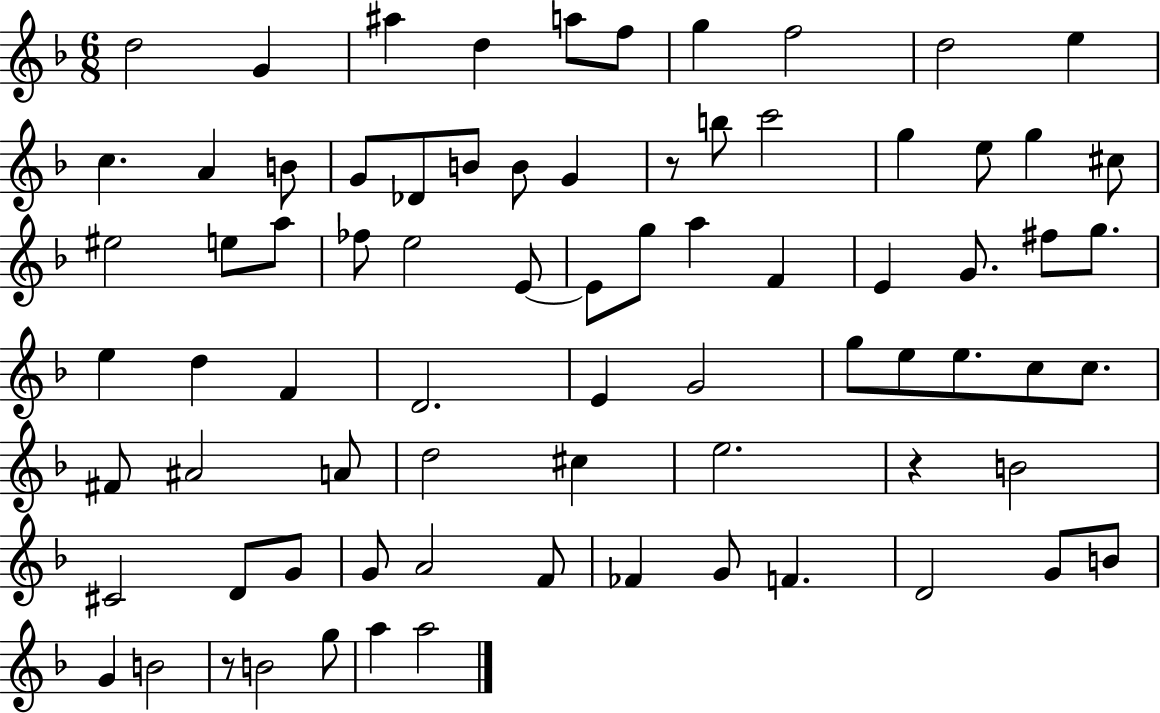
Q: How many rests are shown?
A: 3